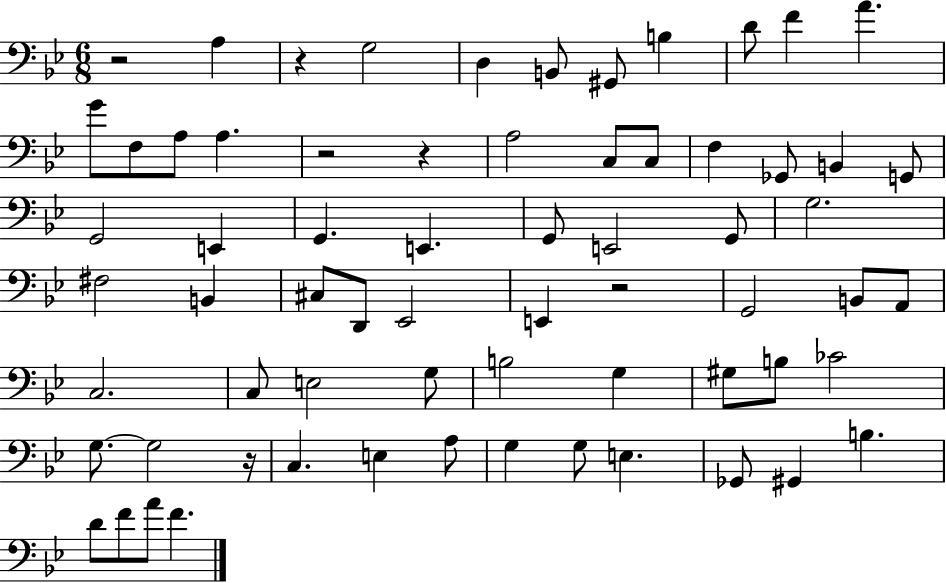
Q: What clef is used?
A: bass